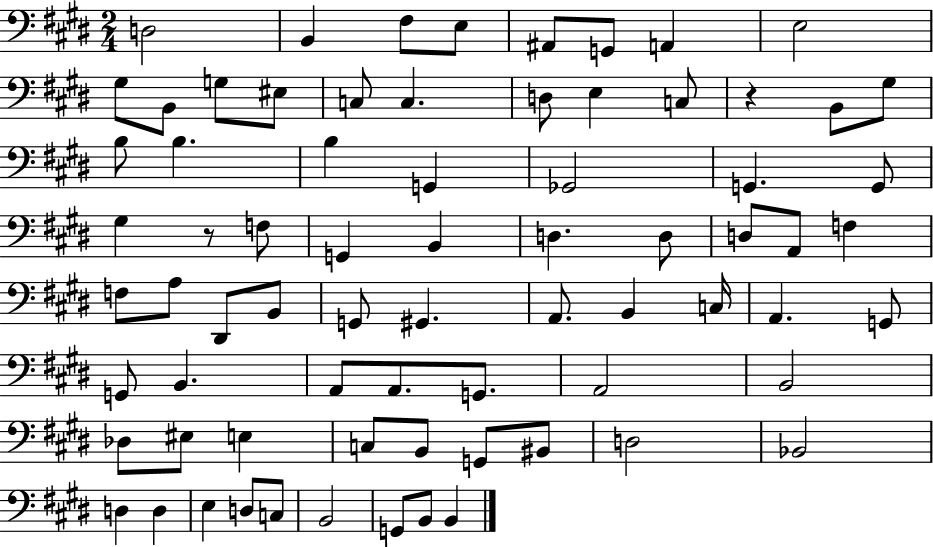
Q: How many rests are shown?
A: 2